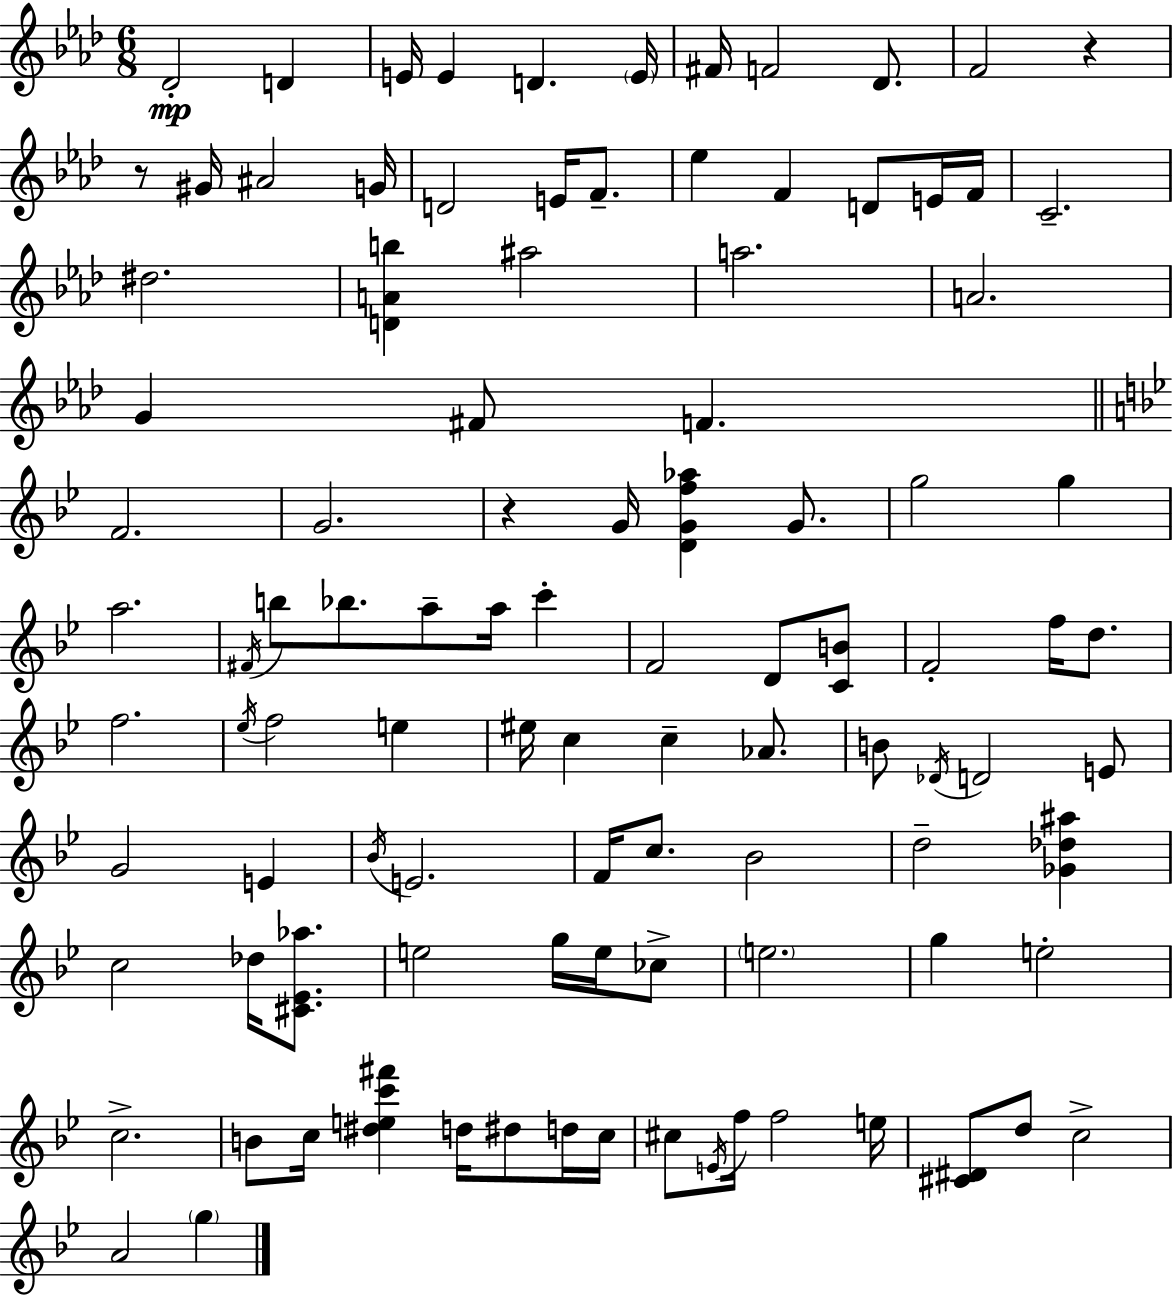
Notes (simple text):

Db4/h D4/q E4/s E4/q D4/q. E4/s F#4/s F4/h Db4/e. F4/h R/q R/e G#4/s A#4/h G4/s D4/h E4/s F4/e. Eb5/q F4/q D4/e E4/s F4/s C4/h. D#5/h. [D4,A4,B5]/q A#5/h A5/h. A4/h. G4/q F#4/e F4/q. F4/h. G4/h. R/q G4/s [D4,G4,F5,Ab5]/q G4/e. G5/h G5/q A5/h. {F#4/s} B5/e Bb5/e. A5/e A5/s C6/q F4/h D4/e [C4,B4]/e F4/h F5/s D5/e. F5/h. {Eb5/s} F5/h E5/q E#5/s C5/q C5/q Ab4/e. B4/e {Db4/s} D4/h E4/e G4/h E4/q {Bb4/s} E4/h. F4/s C5/e. Bb4/h D5/h [Gb4,Db5,A#5]/q C5/h Db5/s [C#4,Eb4,Ab5]/e. E5/h G5/s E5/s Cb5/e E5/h. G5/q E5/h C5/h. B4/e C5/s [D#5,E5,C6,F#6]/q D5/s D#5/e D5/s C5/s C#5/e {E4/s} F5/s F5/h E5/s [C#4,D#4]/e D5/e C5/h A4/h G5/q